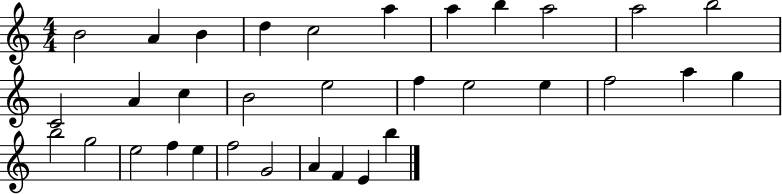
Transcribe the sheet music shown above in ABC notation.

X:1
T:
M:4/4
L:1/8
K:C
B4 A2 B2 | d2 c4 a2 | a2 b2 a4 | a4 b4 |
C4 A2 c2 | B4 e4 | f2 e4 e2 | f4 a2 g2 |
b4 g4 | e4 f2 e2 | f4 G4 | A2 F2 E2 b2 |]